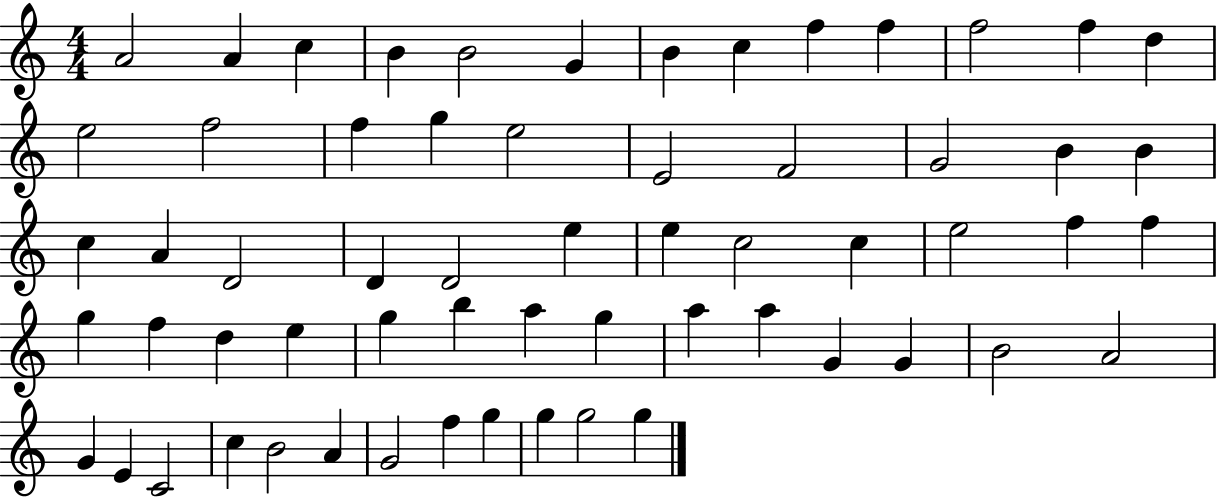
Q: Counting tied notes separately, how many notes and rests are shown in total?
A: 61